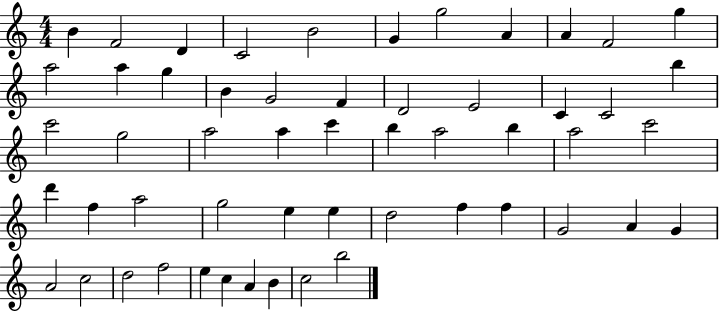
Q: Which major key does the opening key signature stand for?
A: C major